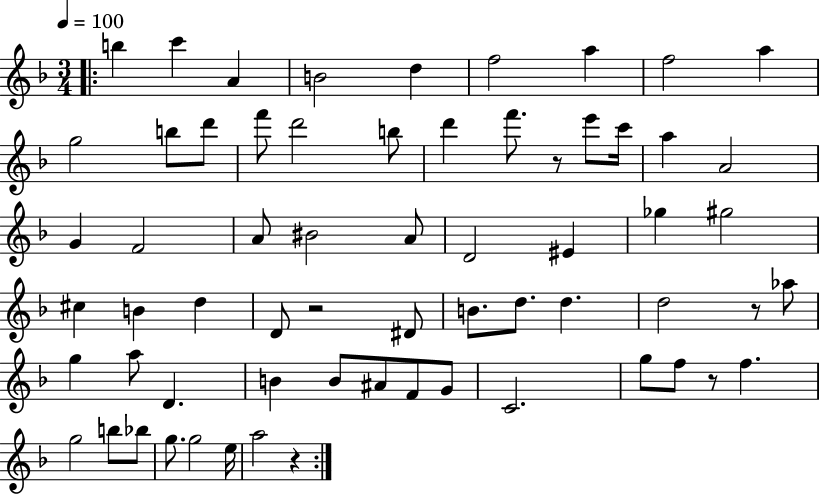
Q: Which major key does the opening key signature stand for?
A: F major